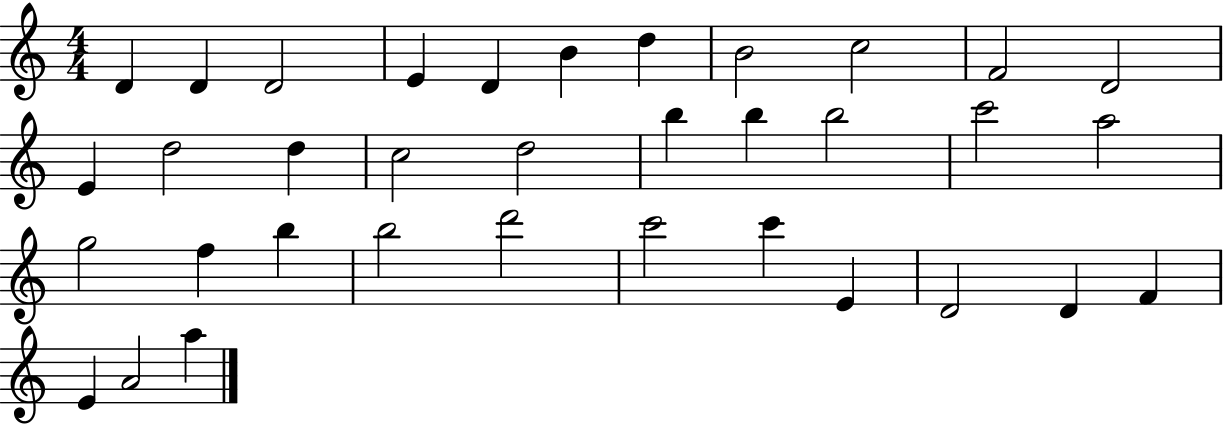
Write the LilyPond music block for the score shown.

{
  \clef treble
  \numericTimeSignature
  \time 4/4
  \key c \major
  d'4 d'4 d'2 | e'4 d'4 b'4 d''4 | b'2 c''2 | f'2 d'2 | \break e'4 d''2 d''4 | c''2 d''2 | b''4 b''4 b''2 | c'''2 a''2 | \break g''2 f''4 b''4 | b''2 d'''2 | c'''2 c'''4 e'4 | d'2 d'4 f'4 | \break e'4 a'2 a''4 | \bar "|."
}